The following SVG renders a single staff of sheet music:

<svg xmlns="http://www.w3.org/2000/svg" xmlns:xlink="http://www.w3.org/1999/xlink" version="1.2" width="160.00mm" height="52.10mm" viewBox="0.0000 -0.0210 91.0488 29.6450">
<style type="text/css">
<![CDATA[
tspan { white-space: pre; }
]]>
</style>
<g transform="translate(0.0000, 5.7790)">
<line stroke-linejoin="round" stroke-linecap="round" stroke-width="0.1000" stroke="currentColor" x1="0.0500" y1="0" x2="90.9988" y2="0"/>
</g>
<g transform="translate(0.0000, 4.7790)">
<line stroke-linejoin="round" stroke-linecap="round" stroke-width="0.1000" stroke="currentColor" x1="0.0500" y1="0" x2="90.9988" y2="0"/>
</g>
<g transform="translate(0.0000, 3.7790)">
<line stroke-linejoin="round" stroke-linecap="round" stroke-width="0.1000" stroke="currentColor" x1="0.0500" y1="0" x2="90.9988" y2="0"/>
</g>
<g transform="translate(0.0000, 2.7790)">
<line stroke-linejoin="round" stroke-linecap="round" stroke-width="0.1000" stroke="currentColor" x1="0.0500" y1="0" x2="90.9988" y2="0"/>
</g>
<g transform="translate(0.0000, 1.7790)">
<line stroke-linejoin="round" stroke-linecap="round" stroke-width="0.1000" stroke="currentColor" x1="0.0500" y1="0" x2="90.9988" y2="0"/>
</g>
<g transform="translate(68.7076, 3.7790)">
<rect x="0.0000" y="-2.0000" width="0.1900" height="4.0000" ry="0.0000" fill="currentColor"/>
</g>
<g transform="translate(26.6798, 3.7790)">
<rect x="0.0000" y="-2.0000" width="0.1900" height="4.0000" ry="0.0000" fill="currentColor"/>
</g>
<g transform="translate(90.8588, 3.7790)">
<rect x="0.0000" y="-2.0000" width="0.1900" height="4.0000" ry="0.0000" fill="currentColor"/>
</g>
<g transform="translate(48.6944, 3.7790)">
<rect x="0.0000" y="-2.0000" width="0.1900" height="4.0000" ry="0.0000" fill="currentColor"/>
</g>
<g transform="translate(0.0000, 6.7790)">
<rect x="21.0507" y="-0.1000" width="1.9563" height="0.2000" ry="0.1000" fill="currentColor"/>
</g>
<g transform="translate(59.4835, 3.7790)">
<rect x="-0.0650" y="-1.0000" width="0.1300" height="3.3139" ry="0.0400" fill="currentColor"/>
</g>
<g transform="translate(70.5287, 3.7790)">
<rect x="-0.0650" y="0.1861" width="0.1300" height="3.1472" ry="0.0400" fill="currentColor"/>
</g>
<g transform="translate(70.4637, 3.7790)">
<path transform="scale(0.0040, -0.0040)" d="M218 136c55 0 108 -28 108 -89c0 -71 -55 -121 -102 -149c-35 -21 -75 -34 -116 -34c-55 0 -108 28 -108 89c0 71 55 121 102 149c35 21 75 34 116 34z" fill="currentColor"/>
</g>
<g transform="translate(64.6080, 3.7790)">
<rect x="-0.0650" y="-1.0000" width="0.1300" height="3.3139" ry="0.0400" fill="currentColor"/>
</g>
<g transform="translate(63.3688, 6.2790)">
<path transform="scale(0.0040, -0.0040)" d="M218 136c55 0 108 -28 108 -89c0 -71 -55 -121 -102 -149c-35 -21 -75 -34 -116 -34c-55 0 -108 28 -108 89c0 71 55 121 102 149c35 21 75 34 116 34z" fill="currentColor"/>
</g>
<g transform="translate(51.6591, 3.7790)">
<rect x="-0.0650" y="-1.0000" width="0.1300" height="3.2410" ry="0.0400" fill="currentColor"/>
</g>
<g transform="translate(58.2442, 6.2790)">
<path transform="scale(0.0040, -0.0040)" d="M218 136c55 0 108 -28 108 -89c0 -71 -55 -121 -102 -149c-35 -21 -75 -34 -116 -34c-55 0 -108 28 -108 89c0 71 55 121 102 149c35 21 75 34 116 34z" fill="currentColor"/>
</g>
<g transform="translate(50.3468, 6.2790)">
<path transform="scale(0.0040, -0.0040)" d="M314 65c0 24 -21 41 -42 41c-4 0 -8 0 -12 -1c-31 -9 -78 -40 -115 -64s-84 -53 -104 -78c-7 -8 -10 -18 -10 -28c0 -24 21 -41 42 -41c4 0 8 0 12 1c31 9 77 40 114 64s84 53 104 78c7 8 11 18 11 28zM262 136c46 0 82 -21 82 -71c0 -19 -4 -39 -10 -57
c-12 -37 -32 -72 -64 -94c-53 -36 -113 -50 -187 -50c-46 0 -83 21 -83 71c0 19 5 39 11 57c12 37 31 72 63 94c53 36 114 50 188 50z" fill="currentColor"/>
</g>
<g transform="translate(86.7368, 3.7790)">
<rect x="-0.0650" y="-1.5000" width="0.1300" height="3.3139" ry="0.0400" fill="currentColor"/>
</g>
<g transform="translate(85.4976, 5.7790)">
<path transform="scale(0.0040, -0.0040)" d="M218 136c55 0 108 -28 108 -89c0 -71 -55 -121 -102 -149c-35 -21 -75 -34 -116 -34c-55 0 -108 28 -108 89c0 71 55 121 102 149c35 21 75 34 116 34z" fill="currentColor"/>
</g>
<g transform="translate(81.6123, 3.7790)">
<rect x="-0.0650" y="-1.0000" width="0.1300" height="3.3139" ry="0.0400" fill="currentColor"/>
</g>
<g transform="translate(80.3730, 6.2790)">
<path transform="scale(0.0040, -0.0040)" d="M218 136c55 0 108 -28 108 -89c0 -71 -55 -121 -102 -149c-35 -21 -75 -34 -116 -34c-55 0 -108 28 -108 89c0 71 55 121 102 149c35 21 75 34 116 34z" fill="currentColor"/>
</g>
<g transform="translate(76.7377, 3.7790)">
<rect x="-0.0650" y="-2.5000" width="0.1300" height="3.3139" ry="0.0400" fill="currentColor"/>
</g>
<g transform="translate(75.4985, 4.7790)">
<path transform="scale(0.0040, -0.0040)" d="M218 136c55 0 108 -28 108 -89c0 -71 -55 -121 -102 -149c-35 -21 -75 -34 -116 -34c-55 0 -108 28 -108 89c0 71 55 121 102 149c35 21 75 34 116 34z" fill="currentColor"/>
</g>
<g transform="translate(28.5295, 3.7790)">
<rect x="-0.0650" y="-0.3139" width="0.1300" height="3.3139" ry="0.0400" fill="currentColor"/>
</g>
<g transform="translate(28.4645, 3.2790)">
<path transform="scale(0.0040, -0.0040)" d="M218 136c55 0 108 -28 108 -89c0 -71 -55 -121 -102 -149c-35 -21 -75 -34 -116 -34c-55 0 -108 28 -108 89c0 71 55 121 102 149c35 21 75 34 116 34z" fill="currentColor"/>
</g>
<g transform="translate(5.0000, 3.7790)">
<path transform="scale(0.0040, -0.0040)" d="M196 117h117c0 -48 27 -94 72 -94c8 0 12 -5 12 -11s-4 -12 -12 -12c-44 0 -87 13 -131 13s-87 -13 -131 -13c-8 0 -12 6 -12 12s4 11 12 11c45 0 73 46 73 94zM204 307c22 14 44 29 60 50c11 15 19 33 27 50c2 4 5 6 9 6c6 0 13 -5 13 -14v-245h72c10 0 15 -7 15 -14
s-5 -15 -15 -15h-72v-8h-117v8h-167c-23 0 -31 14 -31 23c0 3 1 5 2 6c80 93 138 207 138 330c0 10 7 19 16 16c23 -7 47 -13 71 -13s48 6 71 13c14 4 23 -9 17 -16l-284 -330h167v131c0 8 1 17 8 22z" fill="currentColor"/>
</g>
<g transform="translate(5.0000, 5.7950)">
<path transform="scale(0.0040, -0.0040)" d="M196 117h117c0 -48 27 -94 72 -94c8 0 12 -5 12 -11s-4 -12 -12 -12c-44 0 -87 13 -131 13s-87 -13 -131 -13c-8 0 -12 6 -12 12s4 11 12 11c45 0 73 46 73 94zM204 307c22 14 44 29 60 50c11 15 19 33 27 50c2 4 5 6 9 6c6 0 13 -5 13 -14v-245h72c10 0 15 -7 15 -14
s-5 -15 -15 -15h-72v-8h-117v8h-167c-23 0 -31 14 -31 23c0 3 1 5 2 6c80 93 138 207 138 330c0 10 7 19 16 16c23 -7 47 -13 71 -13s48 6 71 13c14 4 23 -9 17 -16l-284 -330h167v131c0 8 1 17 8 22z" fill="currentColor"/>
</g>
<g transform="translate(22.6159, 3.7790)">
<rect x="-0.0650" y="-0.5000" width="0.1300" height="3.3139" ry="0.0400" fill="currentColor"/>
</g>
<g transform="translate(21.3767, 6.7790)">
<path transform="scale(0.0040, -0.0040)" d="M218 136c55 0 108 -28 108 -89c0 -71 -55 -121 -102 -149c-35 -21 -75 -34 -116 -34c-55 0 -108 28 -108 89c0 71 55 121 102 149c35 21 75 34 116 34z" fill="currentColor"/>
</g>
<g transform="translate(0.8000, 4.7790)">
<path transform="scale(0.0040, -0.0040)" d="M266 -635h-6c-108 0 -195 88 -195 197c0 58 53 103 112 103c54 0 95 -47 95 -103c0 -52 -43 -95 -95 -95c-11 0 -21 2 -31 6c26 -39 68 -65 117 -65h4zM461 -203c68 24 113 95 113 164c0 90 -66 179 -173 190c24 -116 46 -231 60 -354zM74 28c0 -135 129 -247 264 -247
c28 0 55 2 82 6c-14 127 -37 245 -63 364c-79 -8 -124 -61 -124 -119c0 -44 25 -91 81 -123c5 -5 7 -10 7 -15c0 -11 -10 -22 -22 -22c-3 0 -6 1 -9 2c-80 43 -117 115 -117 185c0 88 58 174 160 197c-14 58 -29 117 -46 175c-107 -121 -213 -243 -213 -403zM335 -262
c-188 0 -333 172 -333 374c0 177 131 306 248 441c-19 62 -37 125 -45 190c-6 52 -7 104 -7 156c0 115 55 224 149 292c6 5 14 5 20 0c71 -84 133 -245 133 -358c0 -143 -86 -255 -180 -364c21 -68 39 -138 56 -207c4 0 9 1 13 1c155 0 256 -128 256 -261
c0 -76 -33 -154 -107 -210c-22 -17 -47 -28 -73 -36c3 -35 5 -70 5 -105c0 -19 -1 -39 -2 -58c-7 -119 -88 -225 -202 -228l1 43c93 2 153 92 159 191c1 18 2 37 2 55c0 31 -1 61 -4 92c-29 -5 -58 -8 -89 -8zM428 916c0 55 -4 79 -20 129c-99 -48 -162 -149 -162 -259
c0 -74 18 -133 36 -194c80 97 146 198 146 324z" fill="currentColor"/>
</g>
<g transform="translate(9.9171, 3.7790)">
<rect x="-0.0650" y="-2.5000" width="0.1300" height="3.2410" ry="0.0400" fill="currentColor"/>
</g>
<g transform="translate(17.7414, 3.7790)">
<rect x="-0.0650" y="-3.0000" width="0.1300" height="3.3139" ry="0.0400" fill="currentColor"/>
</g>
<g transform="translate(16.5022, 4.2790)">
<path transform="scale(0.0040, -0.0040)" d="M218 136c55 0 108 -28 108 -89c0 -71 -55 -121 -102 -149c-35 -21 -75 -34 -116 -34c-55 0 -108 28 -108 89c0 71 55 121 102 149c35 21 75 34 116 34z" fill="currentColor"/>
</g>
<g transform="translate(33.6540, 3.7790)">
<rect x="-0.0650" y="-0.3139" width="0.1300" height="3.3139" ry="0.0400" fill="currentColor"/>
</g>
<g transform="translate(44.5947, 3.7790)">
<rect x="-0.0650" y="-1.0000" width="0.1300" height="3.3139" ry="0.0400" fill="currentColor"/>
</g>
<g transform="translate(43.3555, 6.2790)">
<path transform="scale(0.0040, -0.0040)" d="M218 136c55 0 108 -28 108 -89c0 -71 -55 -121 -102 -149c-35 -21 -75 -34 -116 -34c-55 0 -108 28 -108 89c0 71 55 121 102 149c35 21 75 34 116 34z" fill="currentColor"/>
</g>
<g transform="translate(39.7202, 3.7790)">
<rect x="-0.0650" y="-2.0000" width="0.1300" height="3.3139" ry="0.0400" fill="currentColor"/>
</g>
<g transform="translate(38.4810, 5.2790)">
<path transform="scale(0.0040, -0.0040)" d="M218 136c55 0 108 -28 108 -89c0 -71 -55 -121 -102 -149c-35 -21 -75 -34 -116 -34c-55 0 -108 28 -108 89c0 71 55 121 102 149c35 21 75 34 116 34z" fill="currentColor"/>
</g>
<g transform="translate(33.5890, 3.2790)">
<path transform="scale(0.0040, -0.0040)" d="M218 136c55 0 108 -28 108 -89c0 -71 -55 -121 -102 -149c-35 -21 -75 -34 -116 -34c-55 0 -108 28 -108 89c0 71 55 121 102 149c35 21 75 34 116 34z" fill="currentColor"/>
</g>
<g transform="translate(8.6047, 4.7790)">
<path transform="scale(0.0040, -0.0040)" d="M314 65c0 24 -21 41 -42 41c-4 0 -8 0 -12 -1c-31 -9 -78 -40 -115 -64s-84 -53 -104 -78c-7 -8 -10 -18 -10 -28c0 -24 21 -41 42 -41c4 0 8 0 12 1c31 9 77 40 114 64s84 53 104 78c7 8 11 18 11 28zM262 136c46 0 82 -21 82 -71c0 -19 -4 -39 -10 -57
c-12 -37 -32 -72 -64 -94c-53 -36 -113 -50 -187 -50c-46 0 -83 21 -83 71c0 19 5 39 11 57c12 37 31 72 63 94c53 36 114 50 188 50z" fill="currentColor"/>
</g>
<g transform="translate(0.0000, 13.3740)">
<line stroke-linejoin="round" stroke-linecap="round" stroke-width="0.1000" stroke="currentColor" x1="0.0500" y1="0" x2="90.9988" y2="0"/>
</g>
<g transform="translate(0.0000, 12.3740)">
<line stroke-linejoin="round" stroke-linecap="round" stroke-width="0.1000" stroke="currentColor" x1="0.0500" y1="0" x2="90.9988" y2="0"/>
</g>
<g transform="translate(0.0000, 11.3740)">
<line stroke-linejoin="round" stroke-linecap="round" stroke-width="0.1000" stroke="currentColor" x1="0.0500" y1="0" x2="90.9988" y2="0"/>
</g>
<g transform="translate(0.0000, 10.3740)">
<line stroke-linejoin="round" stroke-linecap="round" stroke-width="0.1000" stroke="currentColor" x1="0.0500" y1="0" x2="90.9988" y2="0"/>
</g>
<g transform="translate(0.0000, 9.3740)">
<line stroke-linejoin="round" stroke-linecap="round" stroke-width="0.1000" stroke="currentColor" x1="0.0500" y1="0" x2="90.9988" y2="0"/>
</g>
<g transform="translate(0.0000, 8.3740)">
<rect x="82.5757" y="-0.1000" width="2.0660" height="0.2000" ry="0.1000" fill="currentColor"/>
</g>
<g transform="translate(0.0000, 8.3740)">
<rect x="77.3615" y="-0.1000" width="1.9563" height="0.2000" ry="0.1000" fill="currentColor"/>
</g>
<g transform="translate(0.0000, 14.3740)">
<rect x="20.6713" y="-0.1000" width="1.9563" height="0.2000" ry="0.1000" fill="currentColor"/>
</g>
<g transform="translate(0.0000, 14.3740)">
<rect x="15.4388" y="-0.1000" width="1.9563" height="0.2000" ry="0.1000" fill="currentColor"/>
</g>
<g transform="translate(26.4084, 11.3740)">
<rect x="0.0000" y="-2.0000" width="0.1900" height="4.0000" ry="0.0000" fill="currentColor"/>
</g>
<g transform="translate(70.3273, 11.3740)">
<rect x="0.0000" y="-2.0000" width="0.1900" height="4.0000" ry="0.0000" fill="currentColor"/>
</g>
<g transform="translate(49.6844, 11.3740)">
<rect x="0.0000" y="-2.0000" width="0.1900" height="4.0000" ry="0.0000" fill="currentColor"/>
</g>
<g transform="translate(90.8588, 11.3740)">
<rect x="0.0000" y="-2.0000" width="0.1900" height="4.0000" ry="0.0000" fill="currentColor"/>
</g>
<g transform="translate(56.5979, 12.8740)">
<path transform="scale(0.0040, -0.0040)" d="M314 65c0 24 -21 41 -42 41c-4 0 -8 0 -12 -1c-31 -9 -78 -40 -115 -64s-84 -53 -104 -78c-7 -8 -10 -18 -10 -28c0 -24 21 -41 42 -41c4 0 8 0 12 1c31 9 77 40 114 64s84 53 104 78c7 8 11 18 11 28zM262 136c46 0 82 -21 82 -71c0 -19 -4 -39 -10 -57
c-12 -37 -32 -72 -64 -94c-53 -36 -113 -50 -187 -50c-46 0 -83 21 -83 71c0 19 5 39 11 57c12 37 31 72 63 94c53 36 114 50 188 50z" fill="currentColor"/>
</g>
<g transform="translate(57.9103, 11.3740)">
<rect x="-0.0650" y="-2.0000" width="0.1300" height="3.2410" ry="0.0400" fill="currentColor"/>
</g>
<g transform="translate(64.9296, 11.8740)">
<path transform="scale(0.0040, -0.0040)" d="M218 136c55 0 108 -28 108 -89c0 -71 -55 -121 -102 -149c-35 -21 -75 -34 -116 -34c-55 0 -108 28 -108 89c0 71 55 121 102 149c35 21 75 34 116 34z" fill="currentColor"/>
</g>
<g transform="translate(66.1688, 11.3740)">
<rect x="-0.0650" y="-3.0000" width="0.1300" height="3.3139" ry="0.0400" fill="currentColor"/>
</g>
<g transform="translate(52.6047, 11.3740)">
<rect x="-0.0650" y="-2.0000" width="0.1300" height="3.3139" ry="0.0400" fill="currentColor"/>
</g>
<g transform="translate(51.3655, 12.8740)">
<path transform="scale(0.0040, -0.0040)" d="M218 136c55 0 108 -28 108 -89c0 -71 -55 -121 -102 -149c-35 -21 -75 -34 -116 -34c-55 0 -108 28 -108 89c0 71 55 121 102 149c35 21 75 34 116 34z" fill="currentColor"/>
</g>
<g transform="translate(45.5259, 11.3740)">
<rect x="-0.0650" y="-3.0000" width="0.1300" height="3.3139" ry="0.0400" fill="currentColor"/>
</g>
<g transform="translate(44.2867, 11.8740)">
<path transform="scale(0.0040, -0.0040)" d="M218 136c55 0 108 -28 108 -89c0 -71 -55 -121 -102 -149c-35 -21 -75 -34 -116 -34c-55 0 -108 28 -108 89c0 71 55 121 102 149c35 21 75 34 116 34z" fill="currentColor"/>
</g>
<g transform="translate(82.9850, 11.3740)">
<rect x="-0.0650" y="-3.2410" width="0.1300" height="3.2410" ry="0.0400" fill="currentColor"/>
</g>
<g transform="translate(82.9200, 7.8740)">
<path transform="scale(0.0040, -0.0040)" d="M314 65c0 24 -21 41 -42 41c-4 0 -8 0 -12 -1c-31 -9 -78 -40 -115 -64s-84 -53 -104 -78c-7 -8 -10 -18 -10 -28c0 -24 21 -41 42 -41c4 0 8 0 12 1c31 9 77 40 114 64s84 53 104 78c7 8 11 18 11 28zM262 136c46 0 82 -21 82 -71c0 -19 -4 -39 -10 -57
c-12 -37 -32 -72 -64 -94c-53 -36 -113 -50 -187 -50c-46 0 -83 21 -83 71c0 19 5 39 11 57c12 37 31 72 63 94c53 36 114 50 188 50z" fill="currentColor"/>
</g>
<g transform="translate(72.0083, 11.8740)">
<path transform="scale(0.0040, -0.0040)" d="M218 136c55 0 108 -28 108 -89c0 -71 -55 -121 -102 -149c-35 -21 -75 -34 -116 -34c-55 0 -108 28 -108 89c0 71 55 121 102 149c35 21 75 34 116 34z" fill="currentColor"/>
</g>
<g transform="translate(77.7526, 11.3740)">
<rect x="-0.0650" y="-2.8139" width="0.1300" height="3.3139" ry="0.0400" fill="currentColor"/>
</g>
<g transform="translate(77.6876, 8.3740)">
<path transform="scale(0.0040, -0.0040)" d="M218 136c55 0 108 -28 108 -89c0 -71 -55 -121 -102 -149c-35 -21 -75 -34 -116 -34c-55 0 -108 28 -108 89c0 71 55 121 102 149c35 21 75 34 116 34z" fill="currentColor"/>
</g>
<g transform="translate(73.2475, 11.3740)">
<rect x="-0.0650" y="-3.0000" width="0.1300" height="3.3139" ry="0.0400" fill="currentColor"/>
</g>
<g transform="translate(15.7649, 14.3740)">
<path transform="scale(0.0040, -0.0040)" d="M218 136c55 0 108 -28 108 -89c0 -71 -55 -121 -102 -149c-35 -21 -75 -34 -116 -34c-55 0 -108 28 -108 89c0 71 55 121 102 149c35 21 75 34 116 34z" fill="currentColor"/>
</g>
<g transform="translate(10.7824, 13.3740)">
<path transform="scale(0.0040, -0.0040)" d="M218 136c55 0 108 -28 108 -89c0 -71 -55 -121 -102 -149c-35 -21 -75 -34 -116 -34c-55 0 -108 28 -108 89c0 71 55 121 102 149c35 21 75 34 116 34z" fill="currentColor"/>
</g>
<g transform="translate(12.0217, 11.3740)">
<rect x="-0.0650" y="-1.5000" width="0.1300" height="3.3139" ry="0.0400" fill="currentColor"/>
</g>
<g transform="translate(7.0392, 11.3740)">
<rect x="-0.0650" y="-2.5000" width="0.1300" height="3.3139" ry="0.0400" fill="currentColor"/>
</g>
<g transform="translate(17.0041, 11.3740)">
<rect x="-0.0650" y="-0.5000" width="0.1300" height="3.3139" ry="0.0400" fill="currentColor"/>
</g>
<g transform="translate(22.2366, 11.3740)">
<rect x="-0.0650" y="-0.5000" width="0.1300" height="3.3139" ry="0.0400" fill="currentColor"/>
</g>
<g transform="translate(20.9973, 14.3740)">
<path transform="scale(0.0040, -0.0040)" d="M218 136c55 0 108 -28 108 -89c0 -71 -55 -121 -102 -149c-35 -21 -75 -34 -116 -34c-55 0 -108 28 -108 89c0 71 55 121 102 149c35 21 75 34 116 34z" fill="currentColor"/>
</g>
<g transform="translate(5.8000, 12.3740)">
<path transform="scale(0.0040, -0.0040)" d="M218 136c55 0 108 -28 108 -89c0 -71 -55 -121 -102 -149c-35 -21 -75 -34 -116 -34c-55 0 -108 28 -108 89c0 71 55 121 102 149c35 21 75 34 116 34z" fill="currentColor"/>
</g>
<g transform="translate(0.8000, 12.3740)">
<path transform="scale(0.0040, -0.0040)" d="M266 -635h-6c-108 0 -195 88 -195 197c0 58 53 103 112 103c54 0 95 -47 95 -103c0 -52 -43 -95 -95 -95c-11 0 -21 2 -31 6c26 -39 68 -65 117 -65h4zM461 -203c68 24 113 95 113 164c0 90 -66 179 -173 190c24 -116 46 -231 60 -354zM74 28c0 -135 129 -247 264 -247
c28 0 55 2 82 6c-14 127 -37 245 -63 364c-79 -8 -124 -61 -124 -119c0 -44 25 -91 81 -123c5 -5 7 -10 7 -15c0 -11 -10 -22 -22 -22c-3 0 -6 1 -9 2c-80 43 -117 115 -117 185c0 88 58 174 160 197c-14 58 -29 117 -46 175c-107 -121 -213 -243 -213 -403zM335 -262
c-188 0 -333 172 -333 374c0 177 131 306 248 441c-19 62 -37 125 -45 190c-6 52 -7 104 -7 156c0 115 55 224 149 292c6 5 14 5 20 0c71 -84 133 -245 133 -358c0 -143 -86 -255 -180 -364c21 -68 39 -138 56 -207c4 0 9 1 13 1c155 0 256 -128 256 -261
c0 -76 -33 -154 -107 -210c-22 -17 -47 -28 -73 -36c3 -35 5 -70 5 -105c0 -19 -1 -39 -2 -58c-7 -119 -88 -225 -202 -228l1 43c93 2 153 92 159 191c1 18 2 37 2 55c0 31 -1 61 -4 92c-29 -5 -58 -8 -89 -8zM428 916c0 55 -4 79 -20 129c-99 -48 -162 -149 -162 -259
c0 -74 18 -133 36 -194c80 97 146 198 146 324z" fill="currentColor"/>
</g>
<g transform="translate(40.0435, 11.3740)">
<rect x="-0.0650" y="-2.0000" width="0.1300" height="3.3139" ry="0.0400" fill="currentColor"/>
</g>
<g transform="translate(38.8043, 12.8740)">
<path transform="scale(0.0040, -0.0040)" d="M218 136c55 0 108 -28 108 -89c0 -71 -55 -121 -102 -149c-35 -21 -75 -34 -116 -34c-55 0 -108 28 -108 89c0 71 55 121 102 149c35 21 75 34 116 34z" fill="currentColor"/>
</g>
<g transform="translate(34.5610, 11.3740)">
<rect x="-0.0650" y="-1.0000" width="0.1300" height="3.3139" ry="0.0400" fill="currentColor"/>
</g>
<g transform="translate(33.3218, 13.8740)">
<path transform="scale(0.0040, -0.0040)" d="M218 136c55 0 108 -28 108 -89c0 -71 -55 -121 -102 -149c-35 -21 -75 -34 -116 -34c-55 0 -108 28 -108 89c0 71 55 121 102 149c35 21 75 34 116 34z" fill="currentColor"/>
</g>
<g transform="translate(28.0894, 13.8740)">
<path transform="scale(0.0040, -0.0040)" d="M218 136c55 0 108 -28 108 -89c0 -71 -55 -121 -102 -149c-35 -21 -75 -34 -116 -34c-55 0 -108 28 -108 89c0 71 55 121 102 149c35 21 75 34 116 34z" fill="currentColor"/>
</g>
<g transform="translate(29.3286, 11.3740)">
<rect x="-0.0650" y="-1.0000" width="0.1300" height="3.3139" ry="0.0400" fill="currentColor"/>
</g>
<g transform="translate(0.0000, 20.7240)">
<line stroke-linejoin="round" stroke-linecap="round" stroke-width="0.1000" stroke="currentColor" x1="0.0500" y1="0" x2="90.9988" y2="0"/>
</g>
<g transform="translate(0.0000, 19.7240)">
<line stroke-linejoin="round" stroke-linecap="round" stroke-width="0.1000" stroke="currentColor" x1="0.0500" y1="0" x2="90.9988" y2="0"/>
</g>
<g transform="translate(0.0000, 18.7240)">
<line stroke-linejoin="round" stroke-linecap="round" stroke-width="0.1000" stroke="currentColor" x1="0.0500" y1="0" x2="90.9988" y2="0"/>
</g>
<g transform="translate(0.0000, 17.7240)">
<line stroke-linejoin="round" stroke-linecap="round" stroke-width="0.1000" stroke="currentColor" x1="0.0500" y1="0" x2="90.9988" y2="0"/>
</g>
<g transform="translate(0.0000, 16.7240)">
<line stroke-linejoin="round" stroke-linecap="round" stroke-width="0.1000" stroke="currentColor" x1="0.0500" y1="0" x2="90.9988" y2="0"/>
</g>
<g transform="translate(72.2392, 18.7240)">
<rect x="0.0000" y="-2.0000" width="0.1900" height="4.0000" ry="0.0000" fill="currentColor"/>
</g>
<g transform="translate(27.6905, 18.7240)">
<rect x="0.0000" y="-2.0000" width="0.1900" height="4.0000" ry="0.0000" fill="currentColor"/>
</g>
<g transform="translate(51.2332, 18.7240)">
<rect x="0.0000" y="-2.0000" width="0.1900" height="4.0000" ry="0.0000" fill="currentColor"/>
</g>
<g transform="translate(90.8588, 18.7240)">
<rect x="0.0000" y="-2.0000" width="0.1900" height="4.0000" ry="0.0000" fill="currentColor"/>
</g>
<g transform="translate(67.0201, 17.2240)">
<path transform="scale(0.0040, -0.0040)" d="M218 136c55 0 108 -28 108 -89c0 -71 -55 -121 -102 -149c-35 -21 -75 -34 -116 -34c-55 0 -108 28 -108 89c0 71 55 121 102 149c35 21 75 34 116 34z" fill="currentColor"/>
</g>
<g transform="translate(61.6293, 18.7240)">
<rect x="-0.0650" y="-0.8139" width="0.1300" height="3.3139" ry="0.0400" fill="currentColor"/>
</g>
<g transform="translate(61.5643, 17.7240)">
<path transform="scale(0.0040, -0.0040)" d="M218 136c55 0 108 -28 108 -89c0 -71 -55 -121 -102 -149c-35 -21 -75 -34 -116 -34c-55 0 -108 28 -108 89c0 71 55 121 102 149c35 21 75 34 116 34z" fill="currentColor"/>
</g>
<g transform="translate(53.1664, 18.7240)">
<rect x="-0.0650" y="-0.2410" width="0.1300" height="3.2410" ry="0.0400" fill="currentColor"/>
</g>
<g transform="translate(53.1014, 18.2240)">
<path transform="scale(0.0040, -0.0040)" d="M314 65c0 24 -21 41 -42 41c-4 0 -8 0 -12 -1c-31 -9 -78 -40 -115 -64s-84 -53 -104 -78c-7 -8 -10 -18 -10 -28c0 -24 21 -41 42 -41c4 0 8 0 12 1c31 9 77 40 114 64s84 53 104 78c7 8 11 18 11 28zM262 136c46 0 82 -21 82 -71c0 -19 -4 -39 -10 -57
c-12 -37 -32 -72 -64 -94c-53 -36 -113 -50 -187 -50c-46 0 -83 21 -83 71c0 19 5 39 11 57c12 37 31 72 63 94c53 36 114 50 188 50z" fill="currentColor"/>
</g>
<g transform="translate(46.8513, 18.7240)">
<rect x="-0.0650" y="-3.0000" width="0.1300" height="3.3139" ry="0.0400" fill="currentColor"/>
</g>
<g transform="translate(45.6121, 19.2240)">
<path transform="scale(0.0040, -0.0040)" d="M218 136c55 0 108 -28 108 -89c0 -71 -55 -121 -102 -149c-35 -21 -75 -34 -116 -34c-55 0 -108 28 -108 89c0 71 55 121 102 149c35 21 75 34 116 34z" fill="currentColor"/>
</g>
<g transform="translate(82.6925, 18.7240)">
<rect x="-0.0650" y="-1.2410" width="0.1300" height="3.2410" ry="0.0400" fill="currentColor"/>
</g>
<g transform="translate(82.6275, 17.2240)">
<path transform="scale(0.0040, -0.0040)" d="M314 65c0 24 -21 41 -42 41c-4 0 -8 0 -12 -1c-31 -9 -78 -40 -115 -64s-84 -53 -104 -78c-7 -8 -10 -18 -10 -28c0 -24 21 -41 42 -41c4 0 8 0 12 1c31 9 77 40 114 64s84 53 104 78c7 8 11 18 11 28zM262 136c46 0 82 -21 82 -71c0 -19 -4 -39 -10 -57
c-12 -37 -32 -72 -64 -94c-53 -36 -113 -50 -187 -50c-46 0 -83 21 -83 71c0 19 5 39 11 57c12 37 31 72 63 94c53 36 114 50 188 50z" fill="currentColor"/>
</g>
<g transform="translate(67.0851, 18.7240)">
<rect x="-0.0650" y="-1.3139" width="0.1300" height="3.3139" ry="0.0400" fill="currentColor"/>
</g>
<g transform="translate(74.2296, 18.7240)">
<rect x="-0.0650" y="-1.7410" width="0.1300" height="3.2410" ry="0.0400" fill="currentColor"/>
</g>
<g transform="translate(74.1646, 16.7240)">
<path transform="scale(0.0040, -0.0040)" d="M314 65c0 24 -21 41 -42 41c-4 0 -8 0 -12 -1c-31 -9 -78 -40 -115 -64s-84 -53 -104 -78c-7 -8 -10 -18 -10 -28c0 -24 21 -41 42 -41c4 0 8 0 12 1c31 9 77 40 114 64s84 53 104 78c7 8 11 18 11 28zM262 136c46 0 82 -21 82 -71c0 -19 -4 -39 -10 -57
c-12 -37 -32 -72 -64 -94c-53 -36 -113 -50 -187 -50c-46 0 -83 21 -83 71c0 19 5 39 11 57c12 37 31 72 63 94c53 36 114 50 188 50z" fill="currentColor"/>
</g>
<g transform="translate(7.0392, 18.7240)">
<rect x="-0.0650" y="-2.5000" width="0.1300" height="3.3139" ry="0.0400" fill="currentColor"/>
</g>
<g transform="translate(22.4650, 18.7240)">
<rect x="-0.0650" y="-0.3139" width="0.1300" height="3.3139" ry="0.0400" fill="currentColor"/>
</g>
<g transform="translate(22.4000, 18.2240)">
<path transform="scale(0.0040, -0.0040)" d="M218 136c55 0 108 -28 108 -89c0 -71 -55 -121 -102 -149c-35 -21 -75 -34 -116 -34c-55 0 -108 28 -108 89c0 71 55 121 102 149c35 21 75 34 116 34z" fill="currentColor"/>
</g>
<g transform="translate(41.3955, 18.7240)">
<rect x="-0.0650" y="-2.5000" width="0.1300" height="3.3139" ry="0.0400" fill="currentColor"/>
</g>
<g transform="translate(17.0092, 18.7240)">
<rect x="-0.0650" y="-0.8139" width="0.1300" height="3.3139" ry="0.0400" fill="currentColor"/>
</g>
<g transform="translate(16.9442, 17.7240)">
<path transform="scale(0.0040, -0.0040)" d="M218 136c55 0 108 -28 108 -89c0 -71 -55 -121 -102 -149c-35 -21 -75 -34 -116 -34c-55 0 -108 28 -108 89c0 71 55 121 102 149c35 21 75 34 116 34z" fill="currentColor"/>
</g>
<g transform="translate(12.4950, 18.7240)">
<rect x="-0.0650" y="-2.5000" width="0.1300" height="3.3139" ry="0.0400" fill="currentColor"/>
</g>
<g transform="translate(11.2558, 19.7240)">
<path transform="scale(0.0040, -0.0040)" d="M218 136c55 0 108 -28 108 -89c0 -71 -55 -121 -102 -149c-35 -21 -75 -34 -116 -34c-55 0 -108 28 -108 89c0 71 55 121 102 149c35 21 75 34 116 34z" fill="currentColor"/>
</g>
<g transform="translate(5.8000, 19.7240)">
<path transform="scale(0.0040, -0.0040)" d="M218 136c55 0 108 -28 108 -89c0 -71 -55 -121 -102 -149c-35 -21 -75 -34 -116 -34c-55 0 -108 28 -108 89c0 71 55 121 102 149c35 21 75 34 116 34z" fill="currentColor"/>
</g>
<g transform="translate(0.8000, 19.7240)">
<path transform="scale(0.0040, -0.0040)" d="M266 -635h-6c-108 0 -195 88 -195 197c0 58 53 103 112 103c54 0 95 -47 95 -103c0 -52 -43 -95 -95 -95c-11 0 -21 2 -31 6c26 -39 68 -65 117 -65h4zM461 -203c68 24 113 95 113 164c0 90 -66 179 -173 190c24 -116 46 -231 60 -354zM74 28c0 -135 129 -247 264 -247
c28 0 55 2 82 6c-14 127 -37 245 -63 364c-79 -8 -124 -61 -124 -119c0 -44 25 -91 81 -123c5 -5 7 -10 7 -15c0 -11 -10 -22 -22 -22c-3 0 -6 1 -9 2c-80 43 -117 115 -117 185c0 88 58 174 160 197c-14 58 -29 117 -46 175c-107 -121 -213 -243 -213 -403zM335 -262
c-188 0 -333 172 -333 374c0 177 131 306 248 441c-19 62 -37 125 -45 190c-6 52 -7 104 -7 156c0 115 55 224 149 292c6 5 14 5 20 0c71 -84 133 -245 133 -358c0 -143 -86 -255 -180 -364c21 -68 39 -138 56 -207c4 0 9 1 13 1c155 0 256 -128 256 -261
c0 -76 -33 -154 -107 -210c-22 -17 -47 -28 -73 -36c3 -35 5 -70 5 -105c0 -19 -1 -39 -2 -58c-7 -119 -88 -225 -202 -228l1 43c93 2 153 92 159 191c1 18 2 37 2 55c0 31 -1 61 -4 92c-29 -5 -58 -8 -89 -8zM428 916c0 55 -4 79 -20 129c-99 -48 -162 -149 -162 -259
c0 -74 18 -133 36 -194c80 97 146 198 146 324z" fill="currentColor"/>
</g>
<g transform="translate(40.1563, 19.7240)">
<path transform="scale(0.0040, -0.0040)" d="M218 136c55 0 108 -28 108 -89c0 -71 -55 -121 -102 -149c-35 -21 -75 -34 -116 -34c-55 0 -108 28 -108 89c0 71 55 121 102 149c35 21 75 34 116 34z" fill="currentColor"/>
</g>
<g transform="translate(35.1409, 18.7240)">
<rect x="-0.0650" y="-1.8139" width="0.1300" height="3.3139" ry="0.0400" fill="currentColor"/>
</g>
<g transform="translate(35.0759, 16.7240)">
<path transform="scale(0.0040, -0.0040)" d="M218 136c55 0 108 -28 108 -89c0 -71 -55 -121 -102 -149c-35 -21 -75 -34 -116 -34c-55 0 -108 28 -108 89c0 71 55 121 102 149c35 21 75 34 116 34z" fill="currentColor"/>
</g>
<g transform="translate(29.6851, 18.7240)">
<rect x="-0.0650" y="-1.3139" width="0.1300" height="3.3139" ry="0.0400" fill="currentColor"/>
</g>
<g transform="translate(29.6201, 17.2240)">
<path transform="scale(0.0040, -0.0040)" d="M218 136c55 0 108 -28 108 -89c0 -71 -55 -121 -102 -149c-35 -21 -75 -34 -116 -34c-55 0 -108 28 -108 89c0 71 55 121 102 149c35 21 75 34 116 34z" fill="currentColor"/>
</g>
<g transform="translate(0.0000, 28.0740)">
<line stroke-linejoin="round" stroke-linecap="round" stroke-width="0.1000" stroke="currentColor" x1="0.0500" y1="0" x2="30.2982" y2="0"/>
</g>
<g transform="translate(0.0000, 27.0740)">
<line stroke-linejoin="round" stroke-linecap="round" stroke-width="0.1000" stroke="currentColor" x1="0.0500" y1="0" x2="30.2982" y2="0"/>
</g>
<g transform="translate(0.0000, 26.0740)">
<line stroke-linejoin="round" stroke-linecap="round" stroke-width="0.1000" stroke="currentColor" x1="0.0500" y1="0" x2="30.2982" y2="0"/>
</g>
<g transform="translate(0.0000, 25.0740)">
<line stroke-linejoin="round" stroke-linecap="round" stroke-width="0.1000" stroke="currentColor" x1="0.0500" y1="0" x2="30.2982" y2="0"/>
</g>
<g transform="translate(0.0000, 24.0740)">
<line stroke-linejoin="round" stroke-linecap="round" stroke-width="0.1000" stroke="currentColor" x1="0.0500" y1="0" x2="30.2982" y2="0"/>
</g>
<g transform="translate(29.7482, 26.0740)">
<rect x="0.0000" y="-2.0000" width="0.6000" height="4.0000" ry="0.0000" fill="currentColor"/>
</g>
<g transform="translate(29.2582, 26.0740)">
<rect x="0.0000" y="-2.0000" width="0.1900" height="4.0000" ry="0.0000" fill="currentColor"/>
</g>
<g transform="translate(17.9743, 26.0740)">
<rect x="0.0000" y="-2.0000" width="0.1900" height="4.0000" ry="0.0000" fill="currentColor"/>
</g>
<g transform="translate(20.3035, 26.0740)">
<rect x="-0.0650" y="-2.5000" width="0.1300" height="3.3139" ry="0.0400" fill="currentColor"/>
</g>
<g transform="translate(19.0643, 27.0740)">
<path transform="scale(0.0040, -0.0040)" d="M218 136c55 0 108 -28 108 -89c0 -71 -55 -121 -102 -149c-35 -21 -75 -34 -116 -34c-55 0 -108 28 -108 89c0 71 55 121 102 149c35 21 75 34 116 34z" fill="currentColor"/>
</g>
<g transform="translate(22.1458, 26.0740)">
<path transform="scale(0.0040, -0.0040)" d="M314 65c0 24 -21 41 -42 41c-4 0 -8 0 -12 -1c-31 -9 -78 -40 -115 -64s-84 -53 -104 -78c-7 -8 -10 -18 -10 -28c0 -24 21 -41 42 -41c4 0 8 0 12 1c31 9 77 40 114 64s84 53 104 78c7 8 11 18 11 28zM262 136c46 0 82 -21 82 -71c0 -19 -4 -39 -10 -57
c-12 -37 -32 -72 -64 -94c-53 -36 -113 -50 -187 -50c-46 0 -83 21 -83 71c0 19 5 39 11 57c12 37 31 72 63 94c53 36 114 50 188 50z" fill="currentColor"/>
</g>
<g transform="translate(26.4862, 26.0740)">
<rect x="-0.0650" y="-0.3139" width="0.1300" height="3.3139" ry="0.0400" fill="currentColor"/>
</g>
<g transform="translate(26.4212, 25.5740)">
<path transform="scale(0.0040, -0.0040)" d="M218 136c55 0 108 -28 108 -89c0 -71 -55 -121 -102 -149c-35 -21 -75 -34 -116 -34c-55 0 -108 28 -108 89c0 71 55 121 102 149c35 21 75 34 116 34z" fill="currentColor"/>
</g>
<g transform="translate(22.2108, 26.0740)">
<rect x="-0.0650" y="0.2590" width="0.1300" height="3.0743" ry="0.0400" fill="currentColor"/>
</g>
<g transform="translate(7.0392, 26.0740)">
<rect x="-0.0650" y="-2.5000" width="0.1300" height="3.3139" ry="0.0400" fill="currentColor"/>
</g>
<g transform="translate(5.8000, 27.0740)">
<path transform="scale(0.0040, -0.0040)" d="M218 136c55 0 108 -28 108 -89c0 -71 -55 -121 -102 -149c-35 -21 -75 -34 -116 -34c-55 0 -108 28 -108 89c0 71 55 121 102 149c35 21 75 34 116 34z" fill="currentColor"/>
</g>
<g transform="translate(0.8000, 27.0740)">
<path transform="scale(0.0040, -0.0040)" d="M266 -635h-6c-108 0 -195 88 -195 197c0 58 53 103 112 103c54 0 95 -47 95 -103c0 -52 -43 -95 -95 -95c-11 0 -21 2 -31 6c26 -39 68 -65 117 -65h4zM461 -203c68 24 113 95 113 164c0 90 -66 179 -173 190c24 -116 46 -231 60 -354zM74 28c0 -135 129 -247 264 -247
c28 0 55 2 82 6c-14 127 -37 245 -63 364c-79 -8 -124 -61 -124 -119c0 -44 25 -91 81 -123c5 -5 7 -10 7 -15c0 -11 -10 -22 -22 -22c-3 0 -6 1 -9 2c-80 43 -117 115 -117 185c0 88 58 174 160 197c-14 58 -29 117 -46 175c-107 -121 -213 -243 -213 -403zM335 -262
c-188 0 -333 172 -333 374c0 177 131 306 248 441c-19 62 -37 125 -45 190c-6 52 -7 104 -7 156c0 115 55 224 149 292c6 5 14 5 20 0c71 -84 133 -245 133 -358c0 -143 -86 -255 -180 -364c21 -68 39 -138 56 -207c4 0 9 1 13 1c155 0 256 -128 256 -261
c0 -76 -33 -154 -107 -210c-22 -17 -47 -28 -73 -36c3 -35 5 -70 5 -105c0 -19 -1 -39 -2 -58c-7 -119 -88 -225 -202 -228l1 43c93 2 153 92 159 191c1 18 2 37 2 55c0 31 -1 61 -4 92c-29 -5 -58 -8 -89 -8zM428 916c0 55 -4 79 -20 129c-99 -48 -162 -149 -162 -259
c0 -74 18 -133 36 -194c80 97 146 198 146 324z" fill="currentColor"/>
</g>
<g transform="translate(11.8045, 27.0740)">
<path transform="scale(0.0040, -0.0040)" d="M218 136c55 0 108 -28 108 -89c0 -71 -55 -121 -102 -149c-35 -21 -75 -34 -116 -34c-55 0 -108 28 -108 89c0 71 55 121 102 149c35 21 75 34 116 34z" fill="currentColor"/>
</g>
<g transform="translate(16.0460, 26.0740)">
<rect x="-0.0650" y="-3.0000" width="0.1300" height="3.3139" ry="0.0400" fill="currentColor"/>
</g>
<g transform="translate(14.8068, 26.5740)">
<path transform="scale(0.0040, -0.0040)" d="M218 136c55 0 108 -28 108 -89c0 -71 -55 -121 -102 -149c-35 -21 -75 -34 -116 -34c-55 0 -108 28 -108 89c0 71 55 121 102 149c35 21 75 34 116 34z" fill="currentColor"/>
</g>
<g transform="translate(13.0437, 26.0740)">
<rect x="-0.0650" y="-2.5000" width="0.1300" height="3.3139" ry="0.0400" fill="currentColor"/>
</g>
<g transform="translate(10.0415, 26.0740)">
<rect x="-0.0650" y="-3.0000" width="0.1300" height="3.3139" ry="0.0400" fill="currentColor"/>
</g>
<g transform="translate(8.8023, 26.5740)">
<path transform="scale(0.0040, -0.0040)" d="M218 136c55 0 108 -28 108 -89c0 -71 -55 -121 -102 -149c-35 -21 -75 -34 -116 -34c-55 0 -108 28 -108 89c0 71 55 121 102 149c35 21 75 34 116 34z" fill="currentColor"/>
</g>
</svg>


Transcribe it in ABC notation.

X:1
T:
M:4/4
L:1/8
K:C
G4 A2 C2 | c2 c2 F2 D2 | D4 D2 D2 | B2 G2 D2 E2 |
G2 E2 C2 C2 | D2 D2 F2 A2 | F2 F4 A2 | A2 a2 b4 |
G2 G2 d2 c2 | e2 f2 G2 A2 | c4 d2 e2 | f4 e4 |
G2 A2 G2 A2 | G2 B4 c2 |]